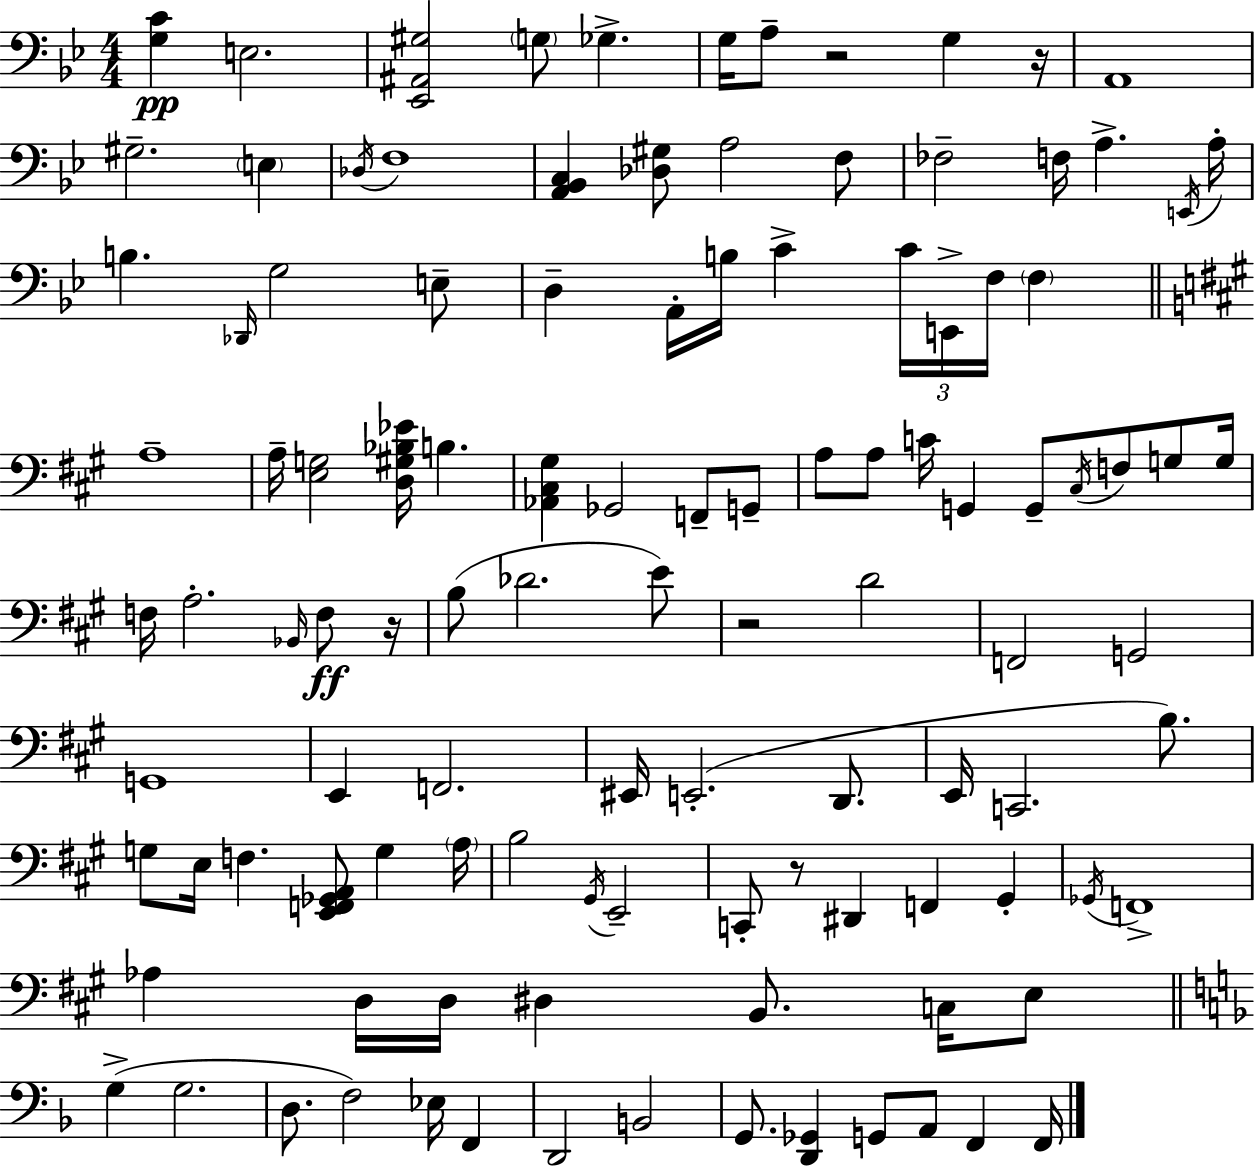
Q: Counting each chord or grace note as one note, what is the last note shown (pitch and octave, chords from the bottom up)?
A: F2